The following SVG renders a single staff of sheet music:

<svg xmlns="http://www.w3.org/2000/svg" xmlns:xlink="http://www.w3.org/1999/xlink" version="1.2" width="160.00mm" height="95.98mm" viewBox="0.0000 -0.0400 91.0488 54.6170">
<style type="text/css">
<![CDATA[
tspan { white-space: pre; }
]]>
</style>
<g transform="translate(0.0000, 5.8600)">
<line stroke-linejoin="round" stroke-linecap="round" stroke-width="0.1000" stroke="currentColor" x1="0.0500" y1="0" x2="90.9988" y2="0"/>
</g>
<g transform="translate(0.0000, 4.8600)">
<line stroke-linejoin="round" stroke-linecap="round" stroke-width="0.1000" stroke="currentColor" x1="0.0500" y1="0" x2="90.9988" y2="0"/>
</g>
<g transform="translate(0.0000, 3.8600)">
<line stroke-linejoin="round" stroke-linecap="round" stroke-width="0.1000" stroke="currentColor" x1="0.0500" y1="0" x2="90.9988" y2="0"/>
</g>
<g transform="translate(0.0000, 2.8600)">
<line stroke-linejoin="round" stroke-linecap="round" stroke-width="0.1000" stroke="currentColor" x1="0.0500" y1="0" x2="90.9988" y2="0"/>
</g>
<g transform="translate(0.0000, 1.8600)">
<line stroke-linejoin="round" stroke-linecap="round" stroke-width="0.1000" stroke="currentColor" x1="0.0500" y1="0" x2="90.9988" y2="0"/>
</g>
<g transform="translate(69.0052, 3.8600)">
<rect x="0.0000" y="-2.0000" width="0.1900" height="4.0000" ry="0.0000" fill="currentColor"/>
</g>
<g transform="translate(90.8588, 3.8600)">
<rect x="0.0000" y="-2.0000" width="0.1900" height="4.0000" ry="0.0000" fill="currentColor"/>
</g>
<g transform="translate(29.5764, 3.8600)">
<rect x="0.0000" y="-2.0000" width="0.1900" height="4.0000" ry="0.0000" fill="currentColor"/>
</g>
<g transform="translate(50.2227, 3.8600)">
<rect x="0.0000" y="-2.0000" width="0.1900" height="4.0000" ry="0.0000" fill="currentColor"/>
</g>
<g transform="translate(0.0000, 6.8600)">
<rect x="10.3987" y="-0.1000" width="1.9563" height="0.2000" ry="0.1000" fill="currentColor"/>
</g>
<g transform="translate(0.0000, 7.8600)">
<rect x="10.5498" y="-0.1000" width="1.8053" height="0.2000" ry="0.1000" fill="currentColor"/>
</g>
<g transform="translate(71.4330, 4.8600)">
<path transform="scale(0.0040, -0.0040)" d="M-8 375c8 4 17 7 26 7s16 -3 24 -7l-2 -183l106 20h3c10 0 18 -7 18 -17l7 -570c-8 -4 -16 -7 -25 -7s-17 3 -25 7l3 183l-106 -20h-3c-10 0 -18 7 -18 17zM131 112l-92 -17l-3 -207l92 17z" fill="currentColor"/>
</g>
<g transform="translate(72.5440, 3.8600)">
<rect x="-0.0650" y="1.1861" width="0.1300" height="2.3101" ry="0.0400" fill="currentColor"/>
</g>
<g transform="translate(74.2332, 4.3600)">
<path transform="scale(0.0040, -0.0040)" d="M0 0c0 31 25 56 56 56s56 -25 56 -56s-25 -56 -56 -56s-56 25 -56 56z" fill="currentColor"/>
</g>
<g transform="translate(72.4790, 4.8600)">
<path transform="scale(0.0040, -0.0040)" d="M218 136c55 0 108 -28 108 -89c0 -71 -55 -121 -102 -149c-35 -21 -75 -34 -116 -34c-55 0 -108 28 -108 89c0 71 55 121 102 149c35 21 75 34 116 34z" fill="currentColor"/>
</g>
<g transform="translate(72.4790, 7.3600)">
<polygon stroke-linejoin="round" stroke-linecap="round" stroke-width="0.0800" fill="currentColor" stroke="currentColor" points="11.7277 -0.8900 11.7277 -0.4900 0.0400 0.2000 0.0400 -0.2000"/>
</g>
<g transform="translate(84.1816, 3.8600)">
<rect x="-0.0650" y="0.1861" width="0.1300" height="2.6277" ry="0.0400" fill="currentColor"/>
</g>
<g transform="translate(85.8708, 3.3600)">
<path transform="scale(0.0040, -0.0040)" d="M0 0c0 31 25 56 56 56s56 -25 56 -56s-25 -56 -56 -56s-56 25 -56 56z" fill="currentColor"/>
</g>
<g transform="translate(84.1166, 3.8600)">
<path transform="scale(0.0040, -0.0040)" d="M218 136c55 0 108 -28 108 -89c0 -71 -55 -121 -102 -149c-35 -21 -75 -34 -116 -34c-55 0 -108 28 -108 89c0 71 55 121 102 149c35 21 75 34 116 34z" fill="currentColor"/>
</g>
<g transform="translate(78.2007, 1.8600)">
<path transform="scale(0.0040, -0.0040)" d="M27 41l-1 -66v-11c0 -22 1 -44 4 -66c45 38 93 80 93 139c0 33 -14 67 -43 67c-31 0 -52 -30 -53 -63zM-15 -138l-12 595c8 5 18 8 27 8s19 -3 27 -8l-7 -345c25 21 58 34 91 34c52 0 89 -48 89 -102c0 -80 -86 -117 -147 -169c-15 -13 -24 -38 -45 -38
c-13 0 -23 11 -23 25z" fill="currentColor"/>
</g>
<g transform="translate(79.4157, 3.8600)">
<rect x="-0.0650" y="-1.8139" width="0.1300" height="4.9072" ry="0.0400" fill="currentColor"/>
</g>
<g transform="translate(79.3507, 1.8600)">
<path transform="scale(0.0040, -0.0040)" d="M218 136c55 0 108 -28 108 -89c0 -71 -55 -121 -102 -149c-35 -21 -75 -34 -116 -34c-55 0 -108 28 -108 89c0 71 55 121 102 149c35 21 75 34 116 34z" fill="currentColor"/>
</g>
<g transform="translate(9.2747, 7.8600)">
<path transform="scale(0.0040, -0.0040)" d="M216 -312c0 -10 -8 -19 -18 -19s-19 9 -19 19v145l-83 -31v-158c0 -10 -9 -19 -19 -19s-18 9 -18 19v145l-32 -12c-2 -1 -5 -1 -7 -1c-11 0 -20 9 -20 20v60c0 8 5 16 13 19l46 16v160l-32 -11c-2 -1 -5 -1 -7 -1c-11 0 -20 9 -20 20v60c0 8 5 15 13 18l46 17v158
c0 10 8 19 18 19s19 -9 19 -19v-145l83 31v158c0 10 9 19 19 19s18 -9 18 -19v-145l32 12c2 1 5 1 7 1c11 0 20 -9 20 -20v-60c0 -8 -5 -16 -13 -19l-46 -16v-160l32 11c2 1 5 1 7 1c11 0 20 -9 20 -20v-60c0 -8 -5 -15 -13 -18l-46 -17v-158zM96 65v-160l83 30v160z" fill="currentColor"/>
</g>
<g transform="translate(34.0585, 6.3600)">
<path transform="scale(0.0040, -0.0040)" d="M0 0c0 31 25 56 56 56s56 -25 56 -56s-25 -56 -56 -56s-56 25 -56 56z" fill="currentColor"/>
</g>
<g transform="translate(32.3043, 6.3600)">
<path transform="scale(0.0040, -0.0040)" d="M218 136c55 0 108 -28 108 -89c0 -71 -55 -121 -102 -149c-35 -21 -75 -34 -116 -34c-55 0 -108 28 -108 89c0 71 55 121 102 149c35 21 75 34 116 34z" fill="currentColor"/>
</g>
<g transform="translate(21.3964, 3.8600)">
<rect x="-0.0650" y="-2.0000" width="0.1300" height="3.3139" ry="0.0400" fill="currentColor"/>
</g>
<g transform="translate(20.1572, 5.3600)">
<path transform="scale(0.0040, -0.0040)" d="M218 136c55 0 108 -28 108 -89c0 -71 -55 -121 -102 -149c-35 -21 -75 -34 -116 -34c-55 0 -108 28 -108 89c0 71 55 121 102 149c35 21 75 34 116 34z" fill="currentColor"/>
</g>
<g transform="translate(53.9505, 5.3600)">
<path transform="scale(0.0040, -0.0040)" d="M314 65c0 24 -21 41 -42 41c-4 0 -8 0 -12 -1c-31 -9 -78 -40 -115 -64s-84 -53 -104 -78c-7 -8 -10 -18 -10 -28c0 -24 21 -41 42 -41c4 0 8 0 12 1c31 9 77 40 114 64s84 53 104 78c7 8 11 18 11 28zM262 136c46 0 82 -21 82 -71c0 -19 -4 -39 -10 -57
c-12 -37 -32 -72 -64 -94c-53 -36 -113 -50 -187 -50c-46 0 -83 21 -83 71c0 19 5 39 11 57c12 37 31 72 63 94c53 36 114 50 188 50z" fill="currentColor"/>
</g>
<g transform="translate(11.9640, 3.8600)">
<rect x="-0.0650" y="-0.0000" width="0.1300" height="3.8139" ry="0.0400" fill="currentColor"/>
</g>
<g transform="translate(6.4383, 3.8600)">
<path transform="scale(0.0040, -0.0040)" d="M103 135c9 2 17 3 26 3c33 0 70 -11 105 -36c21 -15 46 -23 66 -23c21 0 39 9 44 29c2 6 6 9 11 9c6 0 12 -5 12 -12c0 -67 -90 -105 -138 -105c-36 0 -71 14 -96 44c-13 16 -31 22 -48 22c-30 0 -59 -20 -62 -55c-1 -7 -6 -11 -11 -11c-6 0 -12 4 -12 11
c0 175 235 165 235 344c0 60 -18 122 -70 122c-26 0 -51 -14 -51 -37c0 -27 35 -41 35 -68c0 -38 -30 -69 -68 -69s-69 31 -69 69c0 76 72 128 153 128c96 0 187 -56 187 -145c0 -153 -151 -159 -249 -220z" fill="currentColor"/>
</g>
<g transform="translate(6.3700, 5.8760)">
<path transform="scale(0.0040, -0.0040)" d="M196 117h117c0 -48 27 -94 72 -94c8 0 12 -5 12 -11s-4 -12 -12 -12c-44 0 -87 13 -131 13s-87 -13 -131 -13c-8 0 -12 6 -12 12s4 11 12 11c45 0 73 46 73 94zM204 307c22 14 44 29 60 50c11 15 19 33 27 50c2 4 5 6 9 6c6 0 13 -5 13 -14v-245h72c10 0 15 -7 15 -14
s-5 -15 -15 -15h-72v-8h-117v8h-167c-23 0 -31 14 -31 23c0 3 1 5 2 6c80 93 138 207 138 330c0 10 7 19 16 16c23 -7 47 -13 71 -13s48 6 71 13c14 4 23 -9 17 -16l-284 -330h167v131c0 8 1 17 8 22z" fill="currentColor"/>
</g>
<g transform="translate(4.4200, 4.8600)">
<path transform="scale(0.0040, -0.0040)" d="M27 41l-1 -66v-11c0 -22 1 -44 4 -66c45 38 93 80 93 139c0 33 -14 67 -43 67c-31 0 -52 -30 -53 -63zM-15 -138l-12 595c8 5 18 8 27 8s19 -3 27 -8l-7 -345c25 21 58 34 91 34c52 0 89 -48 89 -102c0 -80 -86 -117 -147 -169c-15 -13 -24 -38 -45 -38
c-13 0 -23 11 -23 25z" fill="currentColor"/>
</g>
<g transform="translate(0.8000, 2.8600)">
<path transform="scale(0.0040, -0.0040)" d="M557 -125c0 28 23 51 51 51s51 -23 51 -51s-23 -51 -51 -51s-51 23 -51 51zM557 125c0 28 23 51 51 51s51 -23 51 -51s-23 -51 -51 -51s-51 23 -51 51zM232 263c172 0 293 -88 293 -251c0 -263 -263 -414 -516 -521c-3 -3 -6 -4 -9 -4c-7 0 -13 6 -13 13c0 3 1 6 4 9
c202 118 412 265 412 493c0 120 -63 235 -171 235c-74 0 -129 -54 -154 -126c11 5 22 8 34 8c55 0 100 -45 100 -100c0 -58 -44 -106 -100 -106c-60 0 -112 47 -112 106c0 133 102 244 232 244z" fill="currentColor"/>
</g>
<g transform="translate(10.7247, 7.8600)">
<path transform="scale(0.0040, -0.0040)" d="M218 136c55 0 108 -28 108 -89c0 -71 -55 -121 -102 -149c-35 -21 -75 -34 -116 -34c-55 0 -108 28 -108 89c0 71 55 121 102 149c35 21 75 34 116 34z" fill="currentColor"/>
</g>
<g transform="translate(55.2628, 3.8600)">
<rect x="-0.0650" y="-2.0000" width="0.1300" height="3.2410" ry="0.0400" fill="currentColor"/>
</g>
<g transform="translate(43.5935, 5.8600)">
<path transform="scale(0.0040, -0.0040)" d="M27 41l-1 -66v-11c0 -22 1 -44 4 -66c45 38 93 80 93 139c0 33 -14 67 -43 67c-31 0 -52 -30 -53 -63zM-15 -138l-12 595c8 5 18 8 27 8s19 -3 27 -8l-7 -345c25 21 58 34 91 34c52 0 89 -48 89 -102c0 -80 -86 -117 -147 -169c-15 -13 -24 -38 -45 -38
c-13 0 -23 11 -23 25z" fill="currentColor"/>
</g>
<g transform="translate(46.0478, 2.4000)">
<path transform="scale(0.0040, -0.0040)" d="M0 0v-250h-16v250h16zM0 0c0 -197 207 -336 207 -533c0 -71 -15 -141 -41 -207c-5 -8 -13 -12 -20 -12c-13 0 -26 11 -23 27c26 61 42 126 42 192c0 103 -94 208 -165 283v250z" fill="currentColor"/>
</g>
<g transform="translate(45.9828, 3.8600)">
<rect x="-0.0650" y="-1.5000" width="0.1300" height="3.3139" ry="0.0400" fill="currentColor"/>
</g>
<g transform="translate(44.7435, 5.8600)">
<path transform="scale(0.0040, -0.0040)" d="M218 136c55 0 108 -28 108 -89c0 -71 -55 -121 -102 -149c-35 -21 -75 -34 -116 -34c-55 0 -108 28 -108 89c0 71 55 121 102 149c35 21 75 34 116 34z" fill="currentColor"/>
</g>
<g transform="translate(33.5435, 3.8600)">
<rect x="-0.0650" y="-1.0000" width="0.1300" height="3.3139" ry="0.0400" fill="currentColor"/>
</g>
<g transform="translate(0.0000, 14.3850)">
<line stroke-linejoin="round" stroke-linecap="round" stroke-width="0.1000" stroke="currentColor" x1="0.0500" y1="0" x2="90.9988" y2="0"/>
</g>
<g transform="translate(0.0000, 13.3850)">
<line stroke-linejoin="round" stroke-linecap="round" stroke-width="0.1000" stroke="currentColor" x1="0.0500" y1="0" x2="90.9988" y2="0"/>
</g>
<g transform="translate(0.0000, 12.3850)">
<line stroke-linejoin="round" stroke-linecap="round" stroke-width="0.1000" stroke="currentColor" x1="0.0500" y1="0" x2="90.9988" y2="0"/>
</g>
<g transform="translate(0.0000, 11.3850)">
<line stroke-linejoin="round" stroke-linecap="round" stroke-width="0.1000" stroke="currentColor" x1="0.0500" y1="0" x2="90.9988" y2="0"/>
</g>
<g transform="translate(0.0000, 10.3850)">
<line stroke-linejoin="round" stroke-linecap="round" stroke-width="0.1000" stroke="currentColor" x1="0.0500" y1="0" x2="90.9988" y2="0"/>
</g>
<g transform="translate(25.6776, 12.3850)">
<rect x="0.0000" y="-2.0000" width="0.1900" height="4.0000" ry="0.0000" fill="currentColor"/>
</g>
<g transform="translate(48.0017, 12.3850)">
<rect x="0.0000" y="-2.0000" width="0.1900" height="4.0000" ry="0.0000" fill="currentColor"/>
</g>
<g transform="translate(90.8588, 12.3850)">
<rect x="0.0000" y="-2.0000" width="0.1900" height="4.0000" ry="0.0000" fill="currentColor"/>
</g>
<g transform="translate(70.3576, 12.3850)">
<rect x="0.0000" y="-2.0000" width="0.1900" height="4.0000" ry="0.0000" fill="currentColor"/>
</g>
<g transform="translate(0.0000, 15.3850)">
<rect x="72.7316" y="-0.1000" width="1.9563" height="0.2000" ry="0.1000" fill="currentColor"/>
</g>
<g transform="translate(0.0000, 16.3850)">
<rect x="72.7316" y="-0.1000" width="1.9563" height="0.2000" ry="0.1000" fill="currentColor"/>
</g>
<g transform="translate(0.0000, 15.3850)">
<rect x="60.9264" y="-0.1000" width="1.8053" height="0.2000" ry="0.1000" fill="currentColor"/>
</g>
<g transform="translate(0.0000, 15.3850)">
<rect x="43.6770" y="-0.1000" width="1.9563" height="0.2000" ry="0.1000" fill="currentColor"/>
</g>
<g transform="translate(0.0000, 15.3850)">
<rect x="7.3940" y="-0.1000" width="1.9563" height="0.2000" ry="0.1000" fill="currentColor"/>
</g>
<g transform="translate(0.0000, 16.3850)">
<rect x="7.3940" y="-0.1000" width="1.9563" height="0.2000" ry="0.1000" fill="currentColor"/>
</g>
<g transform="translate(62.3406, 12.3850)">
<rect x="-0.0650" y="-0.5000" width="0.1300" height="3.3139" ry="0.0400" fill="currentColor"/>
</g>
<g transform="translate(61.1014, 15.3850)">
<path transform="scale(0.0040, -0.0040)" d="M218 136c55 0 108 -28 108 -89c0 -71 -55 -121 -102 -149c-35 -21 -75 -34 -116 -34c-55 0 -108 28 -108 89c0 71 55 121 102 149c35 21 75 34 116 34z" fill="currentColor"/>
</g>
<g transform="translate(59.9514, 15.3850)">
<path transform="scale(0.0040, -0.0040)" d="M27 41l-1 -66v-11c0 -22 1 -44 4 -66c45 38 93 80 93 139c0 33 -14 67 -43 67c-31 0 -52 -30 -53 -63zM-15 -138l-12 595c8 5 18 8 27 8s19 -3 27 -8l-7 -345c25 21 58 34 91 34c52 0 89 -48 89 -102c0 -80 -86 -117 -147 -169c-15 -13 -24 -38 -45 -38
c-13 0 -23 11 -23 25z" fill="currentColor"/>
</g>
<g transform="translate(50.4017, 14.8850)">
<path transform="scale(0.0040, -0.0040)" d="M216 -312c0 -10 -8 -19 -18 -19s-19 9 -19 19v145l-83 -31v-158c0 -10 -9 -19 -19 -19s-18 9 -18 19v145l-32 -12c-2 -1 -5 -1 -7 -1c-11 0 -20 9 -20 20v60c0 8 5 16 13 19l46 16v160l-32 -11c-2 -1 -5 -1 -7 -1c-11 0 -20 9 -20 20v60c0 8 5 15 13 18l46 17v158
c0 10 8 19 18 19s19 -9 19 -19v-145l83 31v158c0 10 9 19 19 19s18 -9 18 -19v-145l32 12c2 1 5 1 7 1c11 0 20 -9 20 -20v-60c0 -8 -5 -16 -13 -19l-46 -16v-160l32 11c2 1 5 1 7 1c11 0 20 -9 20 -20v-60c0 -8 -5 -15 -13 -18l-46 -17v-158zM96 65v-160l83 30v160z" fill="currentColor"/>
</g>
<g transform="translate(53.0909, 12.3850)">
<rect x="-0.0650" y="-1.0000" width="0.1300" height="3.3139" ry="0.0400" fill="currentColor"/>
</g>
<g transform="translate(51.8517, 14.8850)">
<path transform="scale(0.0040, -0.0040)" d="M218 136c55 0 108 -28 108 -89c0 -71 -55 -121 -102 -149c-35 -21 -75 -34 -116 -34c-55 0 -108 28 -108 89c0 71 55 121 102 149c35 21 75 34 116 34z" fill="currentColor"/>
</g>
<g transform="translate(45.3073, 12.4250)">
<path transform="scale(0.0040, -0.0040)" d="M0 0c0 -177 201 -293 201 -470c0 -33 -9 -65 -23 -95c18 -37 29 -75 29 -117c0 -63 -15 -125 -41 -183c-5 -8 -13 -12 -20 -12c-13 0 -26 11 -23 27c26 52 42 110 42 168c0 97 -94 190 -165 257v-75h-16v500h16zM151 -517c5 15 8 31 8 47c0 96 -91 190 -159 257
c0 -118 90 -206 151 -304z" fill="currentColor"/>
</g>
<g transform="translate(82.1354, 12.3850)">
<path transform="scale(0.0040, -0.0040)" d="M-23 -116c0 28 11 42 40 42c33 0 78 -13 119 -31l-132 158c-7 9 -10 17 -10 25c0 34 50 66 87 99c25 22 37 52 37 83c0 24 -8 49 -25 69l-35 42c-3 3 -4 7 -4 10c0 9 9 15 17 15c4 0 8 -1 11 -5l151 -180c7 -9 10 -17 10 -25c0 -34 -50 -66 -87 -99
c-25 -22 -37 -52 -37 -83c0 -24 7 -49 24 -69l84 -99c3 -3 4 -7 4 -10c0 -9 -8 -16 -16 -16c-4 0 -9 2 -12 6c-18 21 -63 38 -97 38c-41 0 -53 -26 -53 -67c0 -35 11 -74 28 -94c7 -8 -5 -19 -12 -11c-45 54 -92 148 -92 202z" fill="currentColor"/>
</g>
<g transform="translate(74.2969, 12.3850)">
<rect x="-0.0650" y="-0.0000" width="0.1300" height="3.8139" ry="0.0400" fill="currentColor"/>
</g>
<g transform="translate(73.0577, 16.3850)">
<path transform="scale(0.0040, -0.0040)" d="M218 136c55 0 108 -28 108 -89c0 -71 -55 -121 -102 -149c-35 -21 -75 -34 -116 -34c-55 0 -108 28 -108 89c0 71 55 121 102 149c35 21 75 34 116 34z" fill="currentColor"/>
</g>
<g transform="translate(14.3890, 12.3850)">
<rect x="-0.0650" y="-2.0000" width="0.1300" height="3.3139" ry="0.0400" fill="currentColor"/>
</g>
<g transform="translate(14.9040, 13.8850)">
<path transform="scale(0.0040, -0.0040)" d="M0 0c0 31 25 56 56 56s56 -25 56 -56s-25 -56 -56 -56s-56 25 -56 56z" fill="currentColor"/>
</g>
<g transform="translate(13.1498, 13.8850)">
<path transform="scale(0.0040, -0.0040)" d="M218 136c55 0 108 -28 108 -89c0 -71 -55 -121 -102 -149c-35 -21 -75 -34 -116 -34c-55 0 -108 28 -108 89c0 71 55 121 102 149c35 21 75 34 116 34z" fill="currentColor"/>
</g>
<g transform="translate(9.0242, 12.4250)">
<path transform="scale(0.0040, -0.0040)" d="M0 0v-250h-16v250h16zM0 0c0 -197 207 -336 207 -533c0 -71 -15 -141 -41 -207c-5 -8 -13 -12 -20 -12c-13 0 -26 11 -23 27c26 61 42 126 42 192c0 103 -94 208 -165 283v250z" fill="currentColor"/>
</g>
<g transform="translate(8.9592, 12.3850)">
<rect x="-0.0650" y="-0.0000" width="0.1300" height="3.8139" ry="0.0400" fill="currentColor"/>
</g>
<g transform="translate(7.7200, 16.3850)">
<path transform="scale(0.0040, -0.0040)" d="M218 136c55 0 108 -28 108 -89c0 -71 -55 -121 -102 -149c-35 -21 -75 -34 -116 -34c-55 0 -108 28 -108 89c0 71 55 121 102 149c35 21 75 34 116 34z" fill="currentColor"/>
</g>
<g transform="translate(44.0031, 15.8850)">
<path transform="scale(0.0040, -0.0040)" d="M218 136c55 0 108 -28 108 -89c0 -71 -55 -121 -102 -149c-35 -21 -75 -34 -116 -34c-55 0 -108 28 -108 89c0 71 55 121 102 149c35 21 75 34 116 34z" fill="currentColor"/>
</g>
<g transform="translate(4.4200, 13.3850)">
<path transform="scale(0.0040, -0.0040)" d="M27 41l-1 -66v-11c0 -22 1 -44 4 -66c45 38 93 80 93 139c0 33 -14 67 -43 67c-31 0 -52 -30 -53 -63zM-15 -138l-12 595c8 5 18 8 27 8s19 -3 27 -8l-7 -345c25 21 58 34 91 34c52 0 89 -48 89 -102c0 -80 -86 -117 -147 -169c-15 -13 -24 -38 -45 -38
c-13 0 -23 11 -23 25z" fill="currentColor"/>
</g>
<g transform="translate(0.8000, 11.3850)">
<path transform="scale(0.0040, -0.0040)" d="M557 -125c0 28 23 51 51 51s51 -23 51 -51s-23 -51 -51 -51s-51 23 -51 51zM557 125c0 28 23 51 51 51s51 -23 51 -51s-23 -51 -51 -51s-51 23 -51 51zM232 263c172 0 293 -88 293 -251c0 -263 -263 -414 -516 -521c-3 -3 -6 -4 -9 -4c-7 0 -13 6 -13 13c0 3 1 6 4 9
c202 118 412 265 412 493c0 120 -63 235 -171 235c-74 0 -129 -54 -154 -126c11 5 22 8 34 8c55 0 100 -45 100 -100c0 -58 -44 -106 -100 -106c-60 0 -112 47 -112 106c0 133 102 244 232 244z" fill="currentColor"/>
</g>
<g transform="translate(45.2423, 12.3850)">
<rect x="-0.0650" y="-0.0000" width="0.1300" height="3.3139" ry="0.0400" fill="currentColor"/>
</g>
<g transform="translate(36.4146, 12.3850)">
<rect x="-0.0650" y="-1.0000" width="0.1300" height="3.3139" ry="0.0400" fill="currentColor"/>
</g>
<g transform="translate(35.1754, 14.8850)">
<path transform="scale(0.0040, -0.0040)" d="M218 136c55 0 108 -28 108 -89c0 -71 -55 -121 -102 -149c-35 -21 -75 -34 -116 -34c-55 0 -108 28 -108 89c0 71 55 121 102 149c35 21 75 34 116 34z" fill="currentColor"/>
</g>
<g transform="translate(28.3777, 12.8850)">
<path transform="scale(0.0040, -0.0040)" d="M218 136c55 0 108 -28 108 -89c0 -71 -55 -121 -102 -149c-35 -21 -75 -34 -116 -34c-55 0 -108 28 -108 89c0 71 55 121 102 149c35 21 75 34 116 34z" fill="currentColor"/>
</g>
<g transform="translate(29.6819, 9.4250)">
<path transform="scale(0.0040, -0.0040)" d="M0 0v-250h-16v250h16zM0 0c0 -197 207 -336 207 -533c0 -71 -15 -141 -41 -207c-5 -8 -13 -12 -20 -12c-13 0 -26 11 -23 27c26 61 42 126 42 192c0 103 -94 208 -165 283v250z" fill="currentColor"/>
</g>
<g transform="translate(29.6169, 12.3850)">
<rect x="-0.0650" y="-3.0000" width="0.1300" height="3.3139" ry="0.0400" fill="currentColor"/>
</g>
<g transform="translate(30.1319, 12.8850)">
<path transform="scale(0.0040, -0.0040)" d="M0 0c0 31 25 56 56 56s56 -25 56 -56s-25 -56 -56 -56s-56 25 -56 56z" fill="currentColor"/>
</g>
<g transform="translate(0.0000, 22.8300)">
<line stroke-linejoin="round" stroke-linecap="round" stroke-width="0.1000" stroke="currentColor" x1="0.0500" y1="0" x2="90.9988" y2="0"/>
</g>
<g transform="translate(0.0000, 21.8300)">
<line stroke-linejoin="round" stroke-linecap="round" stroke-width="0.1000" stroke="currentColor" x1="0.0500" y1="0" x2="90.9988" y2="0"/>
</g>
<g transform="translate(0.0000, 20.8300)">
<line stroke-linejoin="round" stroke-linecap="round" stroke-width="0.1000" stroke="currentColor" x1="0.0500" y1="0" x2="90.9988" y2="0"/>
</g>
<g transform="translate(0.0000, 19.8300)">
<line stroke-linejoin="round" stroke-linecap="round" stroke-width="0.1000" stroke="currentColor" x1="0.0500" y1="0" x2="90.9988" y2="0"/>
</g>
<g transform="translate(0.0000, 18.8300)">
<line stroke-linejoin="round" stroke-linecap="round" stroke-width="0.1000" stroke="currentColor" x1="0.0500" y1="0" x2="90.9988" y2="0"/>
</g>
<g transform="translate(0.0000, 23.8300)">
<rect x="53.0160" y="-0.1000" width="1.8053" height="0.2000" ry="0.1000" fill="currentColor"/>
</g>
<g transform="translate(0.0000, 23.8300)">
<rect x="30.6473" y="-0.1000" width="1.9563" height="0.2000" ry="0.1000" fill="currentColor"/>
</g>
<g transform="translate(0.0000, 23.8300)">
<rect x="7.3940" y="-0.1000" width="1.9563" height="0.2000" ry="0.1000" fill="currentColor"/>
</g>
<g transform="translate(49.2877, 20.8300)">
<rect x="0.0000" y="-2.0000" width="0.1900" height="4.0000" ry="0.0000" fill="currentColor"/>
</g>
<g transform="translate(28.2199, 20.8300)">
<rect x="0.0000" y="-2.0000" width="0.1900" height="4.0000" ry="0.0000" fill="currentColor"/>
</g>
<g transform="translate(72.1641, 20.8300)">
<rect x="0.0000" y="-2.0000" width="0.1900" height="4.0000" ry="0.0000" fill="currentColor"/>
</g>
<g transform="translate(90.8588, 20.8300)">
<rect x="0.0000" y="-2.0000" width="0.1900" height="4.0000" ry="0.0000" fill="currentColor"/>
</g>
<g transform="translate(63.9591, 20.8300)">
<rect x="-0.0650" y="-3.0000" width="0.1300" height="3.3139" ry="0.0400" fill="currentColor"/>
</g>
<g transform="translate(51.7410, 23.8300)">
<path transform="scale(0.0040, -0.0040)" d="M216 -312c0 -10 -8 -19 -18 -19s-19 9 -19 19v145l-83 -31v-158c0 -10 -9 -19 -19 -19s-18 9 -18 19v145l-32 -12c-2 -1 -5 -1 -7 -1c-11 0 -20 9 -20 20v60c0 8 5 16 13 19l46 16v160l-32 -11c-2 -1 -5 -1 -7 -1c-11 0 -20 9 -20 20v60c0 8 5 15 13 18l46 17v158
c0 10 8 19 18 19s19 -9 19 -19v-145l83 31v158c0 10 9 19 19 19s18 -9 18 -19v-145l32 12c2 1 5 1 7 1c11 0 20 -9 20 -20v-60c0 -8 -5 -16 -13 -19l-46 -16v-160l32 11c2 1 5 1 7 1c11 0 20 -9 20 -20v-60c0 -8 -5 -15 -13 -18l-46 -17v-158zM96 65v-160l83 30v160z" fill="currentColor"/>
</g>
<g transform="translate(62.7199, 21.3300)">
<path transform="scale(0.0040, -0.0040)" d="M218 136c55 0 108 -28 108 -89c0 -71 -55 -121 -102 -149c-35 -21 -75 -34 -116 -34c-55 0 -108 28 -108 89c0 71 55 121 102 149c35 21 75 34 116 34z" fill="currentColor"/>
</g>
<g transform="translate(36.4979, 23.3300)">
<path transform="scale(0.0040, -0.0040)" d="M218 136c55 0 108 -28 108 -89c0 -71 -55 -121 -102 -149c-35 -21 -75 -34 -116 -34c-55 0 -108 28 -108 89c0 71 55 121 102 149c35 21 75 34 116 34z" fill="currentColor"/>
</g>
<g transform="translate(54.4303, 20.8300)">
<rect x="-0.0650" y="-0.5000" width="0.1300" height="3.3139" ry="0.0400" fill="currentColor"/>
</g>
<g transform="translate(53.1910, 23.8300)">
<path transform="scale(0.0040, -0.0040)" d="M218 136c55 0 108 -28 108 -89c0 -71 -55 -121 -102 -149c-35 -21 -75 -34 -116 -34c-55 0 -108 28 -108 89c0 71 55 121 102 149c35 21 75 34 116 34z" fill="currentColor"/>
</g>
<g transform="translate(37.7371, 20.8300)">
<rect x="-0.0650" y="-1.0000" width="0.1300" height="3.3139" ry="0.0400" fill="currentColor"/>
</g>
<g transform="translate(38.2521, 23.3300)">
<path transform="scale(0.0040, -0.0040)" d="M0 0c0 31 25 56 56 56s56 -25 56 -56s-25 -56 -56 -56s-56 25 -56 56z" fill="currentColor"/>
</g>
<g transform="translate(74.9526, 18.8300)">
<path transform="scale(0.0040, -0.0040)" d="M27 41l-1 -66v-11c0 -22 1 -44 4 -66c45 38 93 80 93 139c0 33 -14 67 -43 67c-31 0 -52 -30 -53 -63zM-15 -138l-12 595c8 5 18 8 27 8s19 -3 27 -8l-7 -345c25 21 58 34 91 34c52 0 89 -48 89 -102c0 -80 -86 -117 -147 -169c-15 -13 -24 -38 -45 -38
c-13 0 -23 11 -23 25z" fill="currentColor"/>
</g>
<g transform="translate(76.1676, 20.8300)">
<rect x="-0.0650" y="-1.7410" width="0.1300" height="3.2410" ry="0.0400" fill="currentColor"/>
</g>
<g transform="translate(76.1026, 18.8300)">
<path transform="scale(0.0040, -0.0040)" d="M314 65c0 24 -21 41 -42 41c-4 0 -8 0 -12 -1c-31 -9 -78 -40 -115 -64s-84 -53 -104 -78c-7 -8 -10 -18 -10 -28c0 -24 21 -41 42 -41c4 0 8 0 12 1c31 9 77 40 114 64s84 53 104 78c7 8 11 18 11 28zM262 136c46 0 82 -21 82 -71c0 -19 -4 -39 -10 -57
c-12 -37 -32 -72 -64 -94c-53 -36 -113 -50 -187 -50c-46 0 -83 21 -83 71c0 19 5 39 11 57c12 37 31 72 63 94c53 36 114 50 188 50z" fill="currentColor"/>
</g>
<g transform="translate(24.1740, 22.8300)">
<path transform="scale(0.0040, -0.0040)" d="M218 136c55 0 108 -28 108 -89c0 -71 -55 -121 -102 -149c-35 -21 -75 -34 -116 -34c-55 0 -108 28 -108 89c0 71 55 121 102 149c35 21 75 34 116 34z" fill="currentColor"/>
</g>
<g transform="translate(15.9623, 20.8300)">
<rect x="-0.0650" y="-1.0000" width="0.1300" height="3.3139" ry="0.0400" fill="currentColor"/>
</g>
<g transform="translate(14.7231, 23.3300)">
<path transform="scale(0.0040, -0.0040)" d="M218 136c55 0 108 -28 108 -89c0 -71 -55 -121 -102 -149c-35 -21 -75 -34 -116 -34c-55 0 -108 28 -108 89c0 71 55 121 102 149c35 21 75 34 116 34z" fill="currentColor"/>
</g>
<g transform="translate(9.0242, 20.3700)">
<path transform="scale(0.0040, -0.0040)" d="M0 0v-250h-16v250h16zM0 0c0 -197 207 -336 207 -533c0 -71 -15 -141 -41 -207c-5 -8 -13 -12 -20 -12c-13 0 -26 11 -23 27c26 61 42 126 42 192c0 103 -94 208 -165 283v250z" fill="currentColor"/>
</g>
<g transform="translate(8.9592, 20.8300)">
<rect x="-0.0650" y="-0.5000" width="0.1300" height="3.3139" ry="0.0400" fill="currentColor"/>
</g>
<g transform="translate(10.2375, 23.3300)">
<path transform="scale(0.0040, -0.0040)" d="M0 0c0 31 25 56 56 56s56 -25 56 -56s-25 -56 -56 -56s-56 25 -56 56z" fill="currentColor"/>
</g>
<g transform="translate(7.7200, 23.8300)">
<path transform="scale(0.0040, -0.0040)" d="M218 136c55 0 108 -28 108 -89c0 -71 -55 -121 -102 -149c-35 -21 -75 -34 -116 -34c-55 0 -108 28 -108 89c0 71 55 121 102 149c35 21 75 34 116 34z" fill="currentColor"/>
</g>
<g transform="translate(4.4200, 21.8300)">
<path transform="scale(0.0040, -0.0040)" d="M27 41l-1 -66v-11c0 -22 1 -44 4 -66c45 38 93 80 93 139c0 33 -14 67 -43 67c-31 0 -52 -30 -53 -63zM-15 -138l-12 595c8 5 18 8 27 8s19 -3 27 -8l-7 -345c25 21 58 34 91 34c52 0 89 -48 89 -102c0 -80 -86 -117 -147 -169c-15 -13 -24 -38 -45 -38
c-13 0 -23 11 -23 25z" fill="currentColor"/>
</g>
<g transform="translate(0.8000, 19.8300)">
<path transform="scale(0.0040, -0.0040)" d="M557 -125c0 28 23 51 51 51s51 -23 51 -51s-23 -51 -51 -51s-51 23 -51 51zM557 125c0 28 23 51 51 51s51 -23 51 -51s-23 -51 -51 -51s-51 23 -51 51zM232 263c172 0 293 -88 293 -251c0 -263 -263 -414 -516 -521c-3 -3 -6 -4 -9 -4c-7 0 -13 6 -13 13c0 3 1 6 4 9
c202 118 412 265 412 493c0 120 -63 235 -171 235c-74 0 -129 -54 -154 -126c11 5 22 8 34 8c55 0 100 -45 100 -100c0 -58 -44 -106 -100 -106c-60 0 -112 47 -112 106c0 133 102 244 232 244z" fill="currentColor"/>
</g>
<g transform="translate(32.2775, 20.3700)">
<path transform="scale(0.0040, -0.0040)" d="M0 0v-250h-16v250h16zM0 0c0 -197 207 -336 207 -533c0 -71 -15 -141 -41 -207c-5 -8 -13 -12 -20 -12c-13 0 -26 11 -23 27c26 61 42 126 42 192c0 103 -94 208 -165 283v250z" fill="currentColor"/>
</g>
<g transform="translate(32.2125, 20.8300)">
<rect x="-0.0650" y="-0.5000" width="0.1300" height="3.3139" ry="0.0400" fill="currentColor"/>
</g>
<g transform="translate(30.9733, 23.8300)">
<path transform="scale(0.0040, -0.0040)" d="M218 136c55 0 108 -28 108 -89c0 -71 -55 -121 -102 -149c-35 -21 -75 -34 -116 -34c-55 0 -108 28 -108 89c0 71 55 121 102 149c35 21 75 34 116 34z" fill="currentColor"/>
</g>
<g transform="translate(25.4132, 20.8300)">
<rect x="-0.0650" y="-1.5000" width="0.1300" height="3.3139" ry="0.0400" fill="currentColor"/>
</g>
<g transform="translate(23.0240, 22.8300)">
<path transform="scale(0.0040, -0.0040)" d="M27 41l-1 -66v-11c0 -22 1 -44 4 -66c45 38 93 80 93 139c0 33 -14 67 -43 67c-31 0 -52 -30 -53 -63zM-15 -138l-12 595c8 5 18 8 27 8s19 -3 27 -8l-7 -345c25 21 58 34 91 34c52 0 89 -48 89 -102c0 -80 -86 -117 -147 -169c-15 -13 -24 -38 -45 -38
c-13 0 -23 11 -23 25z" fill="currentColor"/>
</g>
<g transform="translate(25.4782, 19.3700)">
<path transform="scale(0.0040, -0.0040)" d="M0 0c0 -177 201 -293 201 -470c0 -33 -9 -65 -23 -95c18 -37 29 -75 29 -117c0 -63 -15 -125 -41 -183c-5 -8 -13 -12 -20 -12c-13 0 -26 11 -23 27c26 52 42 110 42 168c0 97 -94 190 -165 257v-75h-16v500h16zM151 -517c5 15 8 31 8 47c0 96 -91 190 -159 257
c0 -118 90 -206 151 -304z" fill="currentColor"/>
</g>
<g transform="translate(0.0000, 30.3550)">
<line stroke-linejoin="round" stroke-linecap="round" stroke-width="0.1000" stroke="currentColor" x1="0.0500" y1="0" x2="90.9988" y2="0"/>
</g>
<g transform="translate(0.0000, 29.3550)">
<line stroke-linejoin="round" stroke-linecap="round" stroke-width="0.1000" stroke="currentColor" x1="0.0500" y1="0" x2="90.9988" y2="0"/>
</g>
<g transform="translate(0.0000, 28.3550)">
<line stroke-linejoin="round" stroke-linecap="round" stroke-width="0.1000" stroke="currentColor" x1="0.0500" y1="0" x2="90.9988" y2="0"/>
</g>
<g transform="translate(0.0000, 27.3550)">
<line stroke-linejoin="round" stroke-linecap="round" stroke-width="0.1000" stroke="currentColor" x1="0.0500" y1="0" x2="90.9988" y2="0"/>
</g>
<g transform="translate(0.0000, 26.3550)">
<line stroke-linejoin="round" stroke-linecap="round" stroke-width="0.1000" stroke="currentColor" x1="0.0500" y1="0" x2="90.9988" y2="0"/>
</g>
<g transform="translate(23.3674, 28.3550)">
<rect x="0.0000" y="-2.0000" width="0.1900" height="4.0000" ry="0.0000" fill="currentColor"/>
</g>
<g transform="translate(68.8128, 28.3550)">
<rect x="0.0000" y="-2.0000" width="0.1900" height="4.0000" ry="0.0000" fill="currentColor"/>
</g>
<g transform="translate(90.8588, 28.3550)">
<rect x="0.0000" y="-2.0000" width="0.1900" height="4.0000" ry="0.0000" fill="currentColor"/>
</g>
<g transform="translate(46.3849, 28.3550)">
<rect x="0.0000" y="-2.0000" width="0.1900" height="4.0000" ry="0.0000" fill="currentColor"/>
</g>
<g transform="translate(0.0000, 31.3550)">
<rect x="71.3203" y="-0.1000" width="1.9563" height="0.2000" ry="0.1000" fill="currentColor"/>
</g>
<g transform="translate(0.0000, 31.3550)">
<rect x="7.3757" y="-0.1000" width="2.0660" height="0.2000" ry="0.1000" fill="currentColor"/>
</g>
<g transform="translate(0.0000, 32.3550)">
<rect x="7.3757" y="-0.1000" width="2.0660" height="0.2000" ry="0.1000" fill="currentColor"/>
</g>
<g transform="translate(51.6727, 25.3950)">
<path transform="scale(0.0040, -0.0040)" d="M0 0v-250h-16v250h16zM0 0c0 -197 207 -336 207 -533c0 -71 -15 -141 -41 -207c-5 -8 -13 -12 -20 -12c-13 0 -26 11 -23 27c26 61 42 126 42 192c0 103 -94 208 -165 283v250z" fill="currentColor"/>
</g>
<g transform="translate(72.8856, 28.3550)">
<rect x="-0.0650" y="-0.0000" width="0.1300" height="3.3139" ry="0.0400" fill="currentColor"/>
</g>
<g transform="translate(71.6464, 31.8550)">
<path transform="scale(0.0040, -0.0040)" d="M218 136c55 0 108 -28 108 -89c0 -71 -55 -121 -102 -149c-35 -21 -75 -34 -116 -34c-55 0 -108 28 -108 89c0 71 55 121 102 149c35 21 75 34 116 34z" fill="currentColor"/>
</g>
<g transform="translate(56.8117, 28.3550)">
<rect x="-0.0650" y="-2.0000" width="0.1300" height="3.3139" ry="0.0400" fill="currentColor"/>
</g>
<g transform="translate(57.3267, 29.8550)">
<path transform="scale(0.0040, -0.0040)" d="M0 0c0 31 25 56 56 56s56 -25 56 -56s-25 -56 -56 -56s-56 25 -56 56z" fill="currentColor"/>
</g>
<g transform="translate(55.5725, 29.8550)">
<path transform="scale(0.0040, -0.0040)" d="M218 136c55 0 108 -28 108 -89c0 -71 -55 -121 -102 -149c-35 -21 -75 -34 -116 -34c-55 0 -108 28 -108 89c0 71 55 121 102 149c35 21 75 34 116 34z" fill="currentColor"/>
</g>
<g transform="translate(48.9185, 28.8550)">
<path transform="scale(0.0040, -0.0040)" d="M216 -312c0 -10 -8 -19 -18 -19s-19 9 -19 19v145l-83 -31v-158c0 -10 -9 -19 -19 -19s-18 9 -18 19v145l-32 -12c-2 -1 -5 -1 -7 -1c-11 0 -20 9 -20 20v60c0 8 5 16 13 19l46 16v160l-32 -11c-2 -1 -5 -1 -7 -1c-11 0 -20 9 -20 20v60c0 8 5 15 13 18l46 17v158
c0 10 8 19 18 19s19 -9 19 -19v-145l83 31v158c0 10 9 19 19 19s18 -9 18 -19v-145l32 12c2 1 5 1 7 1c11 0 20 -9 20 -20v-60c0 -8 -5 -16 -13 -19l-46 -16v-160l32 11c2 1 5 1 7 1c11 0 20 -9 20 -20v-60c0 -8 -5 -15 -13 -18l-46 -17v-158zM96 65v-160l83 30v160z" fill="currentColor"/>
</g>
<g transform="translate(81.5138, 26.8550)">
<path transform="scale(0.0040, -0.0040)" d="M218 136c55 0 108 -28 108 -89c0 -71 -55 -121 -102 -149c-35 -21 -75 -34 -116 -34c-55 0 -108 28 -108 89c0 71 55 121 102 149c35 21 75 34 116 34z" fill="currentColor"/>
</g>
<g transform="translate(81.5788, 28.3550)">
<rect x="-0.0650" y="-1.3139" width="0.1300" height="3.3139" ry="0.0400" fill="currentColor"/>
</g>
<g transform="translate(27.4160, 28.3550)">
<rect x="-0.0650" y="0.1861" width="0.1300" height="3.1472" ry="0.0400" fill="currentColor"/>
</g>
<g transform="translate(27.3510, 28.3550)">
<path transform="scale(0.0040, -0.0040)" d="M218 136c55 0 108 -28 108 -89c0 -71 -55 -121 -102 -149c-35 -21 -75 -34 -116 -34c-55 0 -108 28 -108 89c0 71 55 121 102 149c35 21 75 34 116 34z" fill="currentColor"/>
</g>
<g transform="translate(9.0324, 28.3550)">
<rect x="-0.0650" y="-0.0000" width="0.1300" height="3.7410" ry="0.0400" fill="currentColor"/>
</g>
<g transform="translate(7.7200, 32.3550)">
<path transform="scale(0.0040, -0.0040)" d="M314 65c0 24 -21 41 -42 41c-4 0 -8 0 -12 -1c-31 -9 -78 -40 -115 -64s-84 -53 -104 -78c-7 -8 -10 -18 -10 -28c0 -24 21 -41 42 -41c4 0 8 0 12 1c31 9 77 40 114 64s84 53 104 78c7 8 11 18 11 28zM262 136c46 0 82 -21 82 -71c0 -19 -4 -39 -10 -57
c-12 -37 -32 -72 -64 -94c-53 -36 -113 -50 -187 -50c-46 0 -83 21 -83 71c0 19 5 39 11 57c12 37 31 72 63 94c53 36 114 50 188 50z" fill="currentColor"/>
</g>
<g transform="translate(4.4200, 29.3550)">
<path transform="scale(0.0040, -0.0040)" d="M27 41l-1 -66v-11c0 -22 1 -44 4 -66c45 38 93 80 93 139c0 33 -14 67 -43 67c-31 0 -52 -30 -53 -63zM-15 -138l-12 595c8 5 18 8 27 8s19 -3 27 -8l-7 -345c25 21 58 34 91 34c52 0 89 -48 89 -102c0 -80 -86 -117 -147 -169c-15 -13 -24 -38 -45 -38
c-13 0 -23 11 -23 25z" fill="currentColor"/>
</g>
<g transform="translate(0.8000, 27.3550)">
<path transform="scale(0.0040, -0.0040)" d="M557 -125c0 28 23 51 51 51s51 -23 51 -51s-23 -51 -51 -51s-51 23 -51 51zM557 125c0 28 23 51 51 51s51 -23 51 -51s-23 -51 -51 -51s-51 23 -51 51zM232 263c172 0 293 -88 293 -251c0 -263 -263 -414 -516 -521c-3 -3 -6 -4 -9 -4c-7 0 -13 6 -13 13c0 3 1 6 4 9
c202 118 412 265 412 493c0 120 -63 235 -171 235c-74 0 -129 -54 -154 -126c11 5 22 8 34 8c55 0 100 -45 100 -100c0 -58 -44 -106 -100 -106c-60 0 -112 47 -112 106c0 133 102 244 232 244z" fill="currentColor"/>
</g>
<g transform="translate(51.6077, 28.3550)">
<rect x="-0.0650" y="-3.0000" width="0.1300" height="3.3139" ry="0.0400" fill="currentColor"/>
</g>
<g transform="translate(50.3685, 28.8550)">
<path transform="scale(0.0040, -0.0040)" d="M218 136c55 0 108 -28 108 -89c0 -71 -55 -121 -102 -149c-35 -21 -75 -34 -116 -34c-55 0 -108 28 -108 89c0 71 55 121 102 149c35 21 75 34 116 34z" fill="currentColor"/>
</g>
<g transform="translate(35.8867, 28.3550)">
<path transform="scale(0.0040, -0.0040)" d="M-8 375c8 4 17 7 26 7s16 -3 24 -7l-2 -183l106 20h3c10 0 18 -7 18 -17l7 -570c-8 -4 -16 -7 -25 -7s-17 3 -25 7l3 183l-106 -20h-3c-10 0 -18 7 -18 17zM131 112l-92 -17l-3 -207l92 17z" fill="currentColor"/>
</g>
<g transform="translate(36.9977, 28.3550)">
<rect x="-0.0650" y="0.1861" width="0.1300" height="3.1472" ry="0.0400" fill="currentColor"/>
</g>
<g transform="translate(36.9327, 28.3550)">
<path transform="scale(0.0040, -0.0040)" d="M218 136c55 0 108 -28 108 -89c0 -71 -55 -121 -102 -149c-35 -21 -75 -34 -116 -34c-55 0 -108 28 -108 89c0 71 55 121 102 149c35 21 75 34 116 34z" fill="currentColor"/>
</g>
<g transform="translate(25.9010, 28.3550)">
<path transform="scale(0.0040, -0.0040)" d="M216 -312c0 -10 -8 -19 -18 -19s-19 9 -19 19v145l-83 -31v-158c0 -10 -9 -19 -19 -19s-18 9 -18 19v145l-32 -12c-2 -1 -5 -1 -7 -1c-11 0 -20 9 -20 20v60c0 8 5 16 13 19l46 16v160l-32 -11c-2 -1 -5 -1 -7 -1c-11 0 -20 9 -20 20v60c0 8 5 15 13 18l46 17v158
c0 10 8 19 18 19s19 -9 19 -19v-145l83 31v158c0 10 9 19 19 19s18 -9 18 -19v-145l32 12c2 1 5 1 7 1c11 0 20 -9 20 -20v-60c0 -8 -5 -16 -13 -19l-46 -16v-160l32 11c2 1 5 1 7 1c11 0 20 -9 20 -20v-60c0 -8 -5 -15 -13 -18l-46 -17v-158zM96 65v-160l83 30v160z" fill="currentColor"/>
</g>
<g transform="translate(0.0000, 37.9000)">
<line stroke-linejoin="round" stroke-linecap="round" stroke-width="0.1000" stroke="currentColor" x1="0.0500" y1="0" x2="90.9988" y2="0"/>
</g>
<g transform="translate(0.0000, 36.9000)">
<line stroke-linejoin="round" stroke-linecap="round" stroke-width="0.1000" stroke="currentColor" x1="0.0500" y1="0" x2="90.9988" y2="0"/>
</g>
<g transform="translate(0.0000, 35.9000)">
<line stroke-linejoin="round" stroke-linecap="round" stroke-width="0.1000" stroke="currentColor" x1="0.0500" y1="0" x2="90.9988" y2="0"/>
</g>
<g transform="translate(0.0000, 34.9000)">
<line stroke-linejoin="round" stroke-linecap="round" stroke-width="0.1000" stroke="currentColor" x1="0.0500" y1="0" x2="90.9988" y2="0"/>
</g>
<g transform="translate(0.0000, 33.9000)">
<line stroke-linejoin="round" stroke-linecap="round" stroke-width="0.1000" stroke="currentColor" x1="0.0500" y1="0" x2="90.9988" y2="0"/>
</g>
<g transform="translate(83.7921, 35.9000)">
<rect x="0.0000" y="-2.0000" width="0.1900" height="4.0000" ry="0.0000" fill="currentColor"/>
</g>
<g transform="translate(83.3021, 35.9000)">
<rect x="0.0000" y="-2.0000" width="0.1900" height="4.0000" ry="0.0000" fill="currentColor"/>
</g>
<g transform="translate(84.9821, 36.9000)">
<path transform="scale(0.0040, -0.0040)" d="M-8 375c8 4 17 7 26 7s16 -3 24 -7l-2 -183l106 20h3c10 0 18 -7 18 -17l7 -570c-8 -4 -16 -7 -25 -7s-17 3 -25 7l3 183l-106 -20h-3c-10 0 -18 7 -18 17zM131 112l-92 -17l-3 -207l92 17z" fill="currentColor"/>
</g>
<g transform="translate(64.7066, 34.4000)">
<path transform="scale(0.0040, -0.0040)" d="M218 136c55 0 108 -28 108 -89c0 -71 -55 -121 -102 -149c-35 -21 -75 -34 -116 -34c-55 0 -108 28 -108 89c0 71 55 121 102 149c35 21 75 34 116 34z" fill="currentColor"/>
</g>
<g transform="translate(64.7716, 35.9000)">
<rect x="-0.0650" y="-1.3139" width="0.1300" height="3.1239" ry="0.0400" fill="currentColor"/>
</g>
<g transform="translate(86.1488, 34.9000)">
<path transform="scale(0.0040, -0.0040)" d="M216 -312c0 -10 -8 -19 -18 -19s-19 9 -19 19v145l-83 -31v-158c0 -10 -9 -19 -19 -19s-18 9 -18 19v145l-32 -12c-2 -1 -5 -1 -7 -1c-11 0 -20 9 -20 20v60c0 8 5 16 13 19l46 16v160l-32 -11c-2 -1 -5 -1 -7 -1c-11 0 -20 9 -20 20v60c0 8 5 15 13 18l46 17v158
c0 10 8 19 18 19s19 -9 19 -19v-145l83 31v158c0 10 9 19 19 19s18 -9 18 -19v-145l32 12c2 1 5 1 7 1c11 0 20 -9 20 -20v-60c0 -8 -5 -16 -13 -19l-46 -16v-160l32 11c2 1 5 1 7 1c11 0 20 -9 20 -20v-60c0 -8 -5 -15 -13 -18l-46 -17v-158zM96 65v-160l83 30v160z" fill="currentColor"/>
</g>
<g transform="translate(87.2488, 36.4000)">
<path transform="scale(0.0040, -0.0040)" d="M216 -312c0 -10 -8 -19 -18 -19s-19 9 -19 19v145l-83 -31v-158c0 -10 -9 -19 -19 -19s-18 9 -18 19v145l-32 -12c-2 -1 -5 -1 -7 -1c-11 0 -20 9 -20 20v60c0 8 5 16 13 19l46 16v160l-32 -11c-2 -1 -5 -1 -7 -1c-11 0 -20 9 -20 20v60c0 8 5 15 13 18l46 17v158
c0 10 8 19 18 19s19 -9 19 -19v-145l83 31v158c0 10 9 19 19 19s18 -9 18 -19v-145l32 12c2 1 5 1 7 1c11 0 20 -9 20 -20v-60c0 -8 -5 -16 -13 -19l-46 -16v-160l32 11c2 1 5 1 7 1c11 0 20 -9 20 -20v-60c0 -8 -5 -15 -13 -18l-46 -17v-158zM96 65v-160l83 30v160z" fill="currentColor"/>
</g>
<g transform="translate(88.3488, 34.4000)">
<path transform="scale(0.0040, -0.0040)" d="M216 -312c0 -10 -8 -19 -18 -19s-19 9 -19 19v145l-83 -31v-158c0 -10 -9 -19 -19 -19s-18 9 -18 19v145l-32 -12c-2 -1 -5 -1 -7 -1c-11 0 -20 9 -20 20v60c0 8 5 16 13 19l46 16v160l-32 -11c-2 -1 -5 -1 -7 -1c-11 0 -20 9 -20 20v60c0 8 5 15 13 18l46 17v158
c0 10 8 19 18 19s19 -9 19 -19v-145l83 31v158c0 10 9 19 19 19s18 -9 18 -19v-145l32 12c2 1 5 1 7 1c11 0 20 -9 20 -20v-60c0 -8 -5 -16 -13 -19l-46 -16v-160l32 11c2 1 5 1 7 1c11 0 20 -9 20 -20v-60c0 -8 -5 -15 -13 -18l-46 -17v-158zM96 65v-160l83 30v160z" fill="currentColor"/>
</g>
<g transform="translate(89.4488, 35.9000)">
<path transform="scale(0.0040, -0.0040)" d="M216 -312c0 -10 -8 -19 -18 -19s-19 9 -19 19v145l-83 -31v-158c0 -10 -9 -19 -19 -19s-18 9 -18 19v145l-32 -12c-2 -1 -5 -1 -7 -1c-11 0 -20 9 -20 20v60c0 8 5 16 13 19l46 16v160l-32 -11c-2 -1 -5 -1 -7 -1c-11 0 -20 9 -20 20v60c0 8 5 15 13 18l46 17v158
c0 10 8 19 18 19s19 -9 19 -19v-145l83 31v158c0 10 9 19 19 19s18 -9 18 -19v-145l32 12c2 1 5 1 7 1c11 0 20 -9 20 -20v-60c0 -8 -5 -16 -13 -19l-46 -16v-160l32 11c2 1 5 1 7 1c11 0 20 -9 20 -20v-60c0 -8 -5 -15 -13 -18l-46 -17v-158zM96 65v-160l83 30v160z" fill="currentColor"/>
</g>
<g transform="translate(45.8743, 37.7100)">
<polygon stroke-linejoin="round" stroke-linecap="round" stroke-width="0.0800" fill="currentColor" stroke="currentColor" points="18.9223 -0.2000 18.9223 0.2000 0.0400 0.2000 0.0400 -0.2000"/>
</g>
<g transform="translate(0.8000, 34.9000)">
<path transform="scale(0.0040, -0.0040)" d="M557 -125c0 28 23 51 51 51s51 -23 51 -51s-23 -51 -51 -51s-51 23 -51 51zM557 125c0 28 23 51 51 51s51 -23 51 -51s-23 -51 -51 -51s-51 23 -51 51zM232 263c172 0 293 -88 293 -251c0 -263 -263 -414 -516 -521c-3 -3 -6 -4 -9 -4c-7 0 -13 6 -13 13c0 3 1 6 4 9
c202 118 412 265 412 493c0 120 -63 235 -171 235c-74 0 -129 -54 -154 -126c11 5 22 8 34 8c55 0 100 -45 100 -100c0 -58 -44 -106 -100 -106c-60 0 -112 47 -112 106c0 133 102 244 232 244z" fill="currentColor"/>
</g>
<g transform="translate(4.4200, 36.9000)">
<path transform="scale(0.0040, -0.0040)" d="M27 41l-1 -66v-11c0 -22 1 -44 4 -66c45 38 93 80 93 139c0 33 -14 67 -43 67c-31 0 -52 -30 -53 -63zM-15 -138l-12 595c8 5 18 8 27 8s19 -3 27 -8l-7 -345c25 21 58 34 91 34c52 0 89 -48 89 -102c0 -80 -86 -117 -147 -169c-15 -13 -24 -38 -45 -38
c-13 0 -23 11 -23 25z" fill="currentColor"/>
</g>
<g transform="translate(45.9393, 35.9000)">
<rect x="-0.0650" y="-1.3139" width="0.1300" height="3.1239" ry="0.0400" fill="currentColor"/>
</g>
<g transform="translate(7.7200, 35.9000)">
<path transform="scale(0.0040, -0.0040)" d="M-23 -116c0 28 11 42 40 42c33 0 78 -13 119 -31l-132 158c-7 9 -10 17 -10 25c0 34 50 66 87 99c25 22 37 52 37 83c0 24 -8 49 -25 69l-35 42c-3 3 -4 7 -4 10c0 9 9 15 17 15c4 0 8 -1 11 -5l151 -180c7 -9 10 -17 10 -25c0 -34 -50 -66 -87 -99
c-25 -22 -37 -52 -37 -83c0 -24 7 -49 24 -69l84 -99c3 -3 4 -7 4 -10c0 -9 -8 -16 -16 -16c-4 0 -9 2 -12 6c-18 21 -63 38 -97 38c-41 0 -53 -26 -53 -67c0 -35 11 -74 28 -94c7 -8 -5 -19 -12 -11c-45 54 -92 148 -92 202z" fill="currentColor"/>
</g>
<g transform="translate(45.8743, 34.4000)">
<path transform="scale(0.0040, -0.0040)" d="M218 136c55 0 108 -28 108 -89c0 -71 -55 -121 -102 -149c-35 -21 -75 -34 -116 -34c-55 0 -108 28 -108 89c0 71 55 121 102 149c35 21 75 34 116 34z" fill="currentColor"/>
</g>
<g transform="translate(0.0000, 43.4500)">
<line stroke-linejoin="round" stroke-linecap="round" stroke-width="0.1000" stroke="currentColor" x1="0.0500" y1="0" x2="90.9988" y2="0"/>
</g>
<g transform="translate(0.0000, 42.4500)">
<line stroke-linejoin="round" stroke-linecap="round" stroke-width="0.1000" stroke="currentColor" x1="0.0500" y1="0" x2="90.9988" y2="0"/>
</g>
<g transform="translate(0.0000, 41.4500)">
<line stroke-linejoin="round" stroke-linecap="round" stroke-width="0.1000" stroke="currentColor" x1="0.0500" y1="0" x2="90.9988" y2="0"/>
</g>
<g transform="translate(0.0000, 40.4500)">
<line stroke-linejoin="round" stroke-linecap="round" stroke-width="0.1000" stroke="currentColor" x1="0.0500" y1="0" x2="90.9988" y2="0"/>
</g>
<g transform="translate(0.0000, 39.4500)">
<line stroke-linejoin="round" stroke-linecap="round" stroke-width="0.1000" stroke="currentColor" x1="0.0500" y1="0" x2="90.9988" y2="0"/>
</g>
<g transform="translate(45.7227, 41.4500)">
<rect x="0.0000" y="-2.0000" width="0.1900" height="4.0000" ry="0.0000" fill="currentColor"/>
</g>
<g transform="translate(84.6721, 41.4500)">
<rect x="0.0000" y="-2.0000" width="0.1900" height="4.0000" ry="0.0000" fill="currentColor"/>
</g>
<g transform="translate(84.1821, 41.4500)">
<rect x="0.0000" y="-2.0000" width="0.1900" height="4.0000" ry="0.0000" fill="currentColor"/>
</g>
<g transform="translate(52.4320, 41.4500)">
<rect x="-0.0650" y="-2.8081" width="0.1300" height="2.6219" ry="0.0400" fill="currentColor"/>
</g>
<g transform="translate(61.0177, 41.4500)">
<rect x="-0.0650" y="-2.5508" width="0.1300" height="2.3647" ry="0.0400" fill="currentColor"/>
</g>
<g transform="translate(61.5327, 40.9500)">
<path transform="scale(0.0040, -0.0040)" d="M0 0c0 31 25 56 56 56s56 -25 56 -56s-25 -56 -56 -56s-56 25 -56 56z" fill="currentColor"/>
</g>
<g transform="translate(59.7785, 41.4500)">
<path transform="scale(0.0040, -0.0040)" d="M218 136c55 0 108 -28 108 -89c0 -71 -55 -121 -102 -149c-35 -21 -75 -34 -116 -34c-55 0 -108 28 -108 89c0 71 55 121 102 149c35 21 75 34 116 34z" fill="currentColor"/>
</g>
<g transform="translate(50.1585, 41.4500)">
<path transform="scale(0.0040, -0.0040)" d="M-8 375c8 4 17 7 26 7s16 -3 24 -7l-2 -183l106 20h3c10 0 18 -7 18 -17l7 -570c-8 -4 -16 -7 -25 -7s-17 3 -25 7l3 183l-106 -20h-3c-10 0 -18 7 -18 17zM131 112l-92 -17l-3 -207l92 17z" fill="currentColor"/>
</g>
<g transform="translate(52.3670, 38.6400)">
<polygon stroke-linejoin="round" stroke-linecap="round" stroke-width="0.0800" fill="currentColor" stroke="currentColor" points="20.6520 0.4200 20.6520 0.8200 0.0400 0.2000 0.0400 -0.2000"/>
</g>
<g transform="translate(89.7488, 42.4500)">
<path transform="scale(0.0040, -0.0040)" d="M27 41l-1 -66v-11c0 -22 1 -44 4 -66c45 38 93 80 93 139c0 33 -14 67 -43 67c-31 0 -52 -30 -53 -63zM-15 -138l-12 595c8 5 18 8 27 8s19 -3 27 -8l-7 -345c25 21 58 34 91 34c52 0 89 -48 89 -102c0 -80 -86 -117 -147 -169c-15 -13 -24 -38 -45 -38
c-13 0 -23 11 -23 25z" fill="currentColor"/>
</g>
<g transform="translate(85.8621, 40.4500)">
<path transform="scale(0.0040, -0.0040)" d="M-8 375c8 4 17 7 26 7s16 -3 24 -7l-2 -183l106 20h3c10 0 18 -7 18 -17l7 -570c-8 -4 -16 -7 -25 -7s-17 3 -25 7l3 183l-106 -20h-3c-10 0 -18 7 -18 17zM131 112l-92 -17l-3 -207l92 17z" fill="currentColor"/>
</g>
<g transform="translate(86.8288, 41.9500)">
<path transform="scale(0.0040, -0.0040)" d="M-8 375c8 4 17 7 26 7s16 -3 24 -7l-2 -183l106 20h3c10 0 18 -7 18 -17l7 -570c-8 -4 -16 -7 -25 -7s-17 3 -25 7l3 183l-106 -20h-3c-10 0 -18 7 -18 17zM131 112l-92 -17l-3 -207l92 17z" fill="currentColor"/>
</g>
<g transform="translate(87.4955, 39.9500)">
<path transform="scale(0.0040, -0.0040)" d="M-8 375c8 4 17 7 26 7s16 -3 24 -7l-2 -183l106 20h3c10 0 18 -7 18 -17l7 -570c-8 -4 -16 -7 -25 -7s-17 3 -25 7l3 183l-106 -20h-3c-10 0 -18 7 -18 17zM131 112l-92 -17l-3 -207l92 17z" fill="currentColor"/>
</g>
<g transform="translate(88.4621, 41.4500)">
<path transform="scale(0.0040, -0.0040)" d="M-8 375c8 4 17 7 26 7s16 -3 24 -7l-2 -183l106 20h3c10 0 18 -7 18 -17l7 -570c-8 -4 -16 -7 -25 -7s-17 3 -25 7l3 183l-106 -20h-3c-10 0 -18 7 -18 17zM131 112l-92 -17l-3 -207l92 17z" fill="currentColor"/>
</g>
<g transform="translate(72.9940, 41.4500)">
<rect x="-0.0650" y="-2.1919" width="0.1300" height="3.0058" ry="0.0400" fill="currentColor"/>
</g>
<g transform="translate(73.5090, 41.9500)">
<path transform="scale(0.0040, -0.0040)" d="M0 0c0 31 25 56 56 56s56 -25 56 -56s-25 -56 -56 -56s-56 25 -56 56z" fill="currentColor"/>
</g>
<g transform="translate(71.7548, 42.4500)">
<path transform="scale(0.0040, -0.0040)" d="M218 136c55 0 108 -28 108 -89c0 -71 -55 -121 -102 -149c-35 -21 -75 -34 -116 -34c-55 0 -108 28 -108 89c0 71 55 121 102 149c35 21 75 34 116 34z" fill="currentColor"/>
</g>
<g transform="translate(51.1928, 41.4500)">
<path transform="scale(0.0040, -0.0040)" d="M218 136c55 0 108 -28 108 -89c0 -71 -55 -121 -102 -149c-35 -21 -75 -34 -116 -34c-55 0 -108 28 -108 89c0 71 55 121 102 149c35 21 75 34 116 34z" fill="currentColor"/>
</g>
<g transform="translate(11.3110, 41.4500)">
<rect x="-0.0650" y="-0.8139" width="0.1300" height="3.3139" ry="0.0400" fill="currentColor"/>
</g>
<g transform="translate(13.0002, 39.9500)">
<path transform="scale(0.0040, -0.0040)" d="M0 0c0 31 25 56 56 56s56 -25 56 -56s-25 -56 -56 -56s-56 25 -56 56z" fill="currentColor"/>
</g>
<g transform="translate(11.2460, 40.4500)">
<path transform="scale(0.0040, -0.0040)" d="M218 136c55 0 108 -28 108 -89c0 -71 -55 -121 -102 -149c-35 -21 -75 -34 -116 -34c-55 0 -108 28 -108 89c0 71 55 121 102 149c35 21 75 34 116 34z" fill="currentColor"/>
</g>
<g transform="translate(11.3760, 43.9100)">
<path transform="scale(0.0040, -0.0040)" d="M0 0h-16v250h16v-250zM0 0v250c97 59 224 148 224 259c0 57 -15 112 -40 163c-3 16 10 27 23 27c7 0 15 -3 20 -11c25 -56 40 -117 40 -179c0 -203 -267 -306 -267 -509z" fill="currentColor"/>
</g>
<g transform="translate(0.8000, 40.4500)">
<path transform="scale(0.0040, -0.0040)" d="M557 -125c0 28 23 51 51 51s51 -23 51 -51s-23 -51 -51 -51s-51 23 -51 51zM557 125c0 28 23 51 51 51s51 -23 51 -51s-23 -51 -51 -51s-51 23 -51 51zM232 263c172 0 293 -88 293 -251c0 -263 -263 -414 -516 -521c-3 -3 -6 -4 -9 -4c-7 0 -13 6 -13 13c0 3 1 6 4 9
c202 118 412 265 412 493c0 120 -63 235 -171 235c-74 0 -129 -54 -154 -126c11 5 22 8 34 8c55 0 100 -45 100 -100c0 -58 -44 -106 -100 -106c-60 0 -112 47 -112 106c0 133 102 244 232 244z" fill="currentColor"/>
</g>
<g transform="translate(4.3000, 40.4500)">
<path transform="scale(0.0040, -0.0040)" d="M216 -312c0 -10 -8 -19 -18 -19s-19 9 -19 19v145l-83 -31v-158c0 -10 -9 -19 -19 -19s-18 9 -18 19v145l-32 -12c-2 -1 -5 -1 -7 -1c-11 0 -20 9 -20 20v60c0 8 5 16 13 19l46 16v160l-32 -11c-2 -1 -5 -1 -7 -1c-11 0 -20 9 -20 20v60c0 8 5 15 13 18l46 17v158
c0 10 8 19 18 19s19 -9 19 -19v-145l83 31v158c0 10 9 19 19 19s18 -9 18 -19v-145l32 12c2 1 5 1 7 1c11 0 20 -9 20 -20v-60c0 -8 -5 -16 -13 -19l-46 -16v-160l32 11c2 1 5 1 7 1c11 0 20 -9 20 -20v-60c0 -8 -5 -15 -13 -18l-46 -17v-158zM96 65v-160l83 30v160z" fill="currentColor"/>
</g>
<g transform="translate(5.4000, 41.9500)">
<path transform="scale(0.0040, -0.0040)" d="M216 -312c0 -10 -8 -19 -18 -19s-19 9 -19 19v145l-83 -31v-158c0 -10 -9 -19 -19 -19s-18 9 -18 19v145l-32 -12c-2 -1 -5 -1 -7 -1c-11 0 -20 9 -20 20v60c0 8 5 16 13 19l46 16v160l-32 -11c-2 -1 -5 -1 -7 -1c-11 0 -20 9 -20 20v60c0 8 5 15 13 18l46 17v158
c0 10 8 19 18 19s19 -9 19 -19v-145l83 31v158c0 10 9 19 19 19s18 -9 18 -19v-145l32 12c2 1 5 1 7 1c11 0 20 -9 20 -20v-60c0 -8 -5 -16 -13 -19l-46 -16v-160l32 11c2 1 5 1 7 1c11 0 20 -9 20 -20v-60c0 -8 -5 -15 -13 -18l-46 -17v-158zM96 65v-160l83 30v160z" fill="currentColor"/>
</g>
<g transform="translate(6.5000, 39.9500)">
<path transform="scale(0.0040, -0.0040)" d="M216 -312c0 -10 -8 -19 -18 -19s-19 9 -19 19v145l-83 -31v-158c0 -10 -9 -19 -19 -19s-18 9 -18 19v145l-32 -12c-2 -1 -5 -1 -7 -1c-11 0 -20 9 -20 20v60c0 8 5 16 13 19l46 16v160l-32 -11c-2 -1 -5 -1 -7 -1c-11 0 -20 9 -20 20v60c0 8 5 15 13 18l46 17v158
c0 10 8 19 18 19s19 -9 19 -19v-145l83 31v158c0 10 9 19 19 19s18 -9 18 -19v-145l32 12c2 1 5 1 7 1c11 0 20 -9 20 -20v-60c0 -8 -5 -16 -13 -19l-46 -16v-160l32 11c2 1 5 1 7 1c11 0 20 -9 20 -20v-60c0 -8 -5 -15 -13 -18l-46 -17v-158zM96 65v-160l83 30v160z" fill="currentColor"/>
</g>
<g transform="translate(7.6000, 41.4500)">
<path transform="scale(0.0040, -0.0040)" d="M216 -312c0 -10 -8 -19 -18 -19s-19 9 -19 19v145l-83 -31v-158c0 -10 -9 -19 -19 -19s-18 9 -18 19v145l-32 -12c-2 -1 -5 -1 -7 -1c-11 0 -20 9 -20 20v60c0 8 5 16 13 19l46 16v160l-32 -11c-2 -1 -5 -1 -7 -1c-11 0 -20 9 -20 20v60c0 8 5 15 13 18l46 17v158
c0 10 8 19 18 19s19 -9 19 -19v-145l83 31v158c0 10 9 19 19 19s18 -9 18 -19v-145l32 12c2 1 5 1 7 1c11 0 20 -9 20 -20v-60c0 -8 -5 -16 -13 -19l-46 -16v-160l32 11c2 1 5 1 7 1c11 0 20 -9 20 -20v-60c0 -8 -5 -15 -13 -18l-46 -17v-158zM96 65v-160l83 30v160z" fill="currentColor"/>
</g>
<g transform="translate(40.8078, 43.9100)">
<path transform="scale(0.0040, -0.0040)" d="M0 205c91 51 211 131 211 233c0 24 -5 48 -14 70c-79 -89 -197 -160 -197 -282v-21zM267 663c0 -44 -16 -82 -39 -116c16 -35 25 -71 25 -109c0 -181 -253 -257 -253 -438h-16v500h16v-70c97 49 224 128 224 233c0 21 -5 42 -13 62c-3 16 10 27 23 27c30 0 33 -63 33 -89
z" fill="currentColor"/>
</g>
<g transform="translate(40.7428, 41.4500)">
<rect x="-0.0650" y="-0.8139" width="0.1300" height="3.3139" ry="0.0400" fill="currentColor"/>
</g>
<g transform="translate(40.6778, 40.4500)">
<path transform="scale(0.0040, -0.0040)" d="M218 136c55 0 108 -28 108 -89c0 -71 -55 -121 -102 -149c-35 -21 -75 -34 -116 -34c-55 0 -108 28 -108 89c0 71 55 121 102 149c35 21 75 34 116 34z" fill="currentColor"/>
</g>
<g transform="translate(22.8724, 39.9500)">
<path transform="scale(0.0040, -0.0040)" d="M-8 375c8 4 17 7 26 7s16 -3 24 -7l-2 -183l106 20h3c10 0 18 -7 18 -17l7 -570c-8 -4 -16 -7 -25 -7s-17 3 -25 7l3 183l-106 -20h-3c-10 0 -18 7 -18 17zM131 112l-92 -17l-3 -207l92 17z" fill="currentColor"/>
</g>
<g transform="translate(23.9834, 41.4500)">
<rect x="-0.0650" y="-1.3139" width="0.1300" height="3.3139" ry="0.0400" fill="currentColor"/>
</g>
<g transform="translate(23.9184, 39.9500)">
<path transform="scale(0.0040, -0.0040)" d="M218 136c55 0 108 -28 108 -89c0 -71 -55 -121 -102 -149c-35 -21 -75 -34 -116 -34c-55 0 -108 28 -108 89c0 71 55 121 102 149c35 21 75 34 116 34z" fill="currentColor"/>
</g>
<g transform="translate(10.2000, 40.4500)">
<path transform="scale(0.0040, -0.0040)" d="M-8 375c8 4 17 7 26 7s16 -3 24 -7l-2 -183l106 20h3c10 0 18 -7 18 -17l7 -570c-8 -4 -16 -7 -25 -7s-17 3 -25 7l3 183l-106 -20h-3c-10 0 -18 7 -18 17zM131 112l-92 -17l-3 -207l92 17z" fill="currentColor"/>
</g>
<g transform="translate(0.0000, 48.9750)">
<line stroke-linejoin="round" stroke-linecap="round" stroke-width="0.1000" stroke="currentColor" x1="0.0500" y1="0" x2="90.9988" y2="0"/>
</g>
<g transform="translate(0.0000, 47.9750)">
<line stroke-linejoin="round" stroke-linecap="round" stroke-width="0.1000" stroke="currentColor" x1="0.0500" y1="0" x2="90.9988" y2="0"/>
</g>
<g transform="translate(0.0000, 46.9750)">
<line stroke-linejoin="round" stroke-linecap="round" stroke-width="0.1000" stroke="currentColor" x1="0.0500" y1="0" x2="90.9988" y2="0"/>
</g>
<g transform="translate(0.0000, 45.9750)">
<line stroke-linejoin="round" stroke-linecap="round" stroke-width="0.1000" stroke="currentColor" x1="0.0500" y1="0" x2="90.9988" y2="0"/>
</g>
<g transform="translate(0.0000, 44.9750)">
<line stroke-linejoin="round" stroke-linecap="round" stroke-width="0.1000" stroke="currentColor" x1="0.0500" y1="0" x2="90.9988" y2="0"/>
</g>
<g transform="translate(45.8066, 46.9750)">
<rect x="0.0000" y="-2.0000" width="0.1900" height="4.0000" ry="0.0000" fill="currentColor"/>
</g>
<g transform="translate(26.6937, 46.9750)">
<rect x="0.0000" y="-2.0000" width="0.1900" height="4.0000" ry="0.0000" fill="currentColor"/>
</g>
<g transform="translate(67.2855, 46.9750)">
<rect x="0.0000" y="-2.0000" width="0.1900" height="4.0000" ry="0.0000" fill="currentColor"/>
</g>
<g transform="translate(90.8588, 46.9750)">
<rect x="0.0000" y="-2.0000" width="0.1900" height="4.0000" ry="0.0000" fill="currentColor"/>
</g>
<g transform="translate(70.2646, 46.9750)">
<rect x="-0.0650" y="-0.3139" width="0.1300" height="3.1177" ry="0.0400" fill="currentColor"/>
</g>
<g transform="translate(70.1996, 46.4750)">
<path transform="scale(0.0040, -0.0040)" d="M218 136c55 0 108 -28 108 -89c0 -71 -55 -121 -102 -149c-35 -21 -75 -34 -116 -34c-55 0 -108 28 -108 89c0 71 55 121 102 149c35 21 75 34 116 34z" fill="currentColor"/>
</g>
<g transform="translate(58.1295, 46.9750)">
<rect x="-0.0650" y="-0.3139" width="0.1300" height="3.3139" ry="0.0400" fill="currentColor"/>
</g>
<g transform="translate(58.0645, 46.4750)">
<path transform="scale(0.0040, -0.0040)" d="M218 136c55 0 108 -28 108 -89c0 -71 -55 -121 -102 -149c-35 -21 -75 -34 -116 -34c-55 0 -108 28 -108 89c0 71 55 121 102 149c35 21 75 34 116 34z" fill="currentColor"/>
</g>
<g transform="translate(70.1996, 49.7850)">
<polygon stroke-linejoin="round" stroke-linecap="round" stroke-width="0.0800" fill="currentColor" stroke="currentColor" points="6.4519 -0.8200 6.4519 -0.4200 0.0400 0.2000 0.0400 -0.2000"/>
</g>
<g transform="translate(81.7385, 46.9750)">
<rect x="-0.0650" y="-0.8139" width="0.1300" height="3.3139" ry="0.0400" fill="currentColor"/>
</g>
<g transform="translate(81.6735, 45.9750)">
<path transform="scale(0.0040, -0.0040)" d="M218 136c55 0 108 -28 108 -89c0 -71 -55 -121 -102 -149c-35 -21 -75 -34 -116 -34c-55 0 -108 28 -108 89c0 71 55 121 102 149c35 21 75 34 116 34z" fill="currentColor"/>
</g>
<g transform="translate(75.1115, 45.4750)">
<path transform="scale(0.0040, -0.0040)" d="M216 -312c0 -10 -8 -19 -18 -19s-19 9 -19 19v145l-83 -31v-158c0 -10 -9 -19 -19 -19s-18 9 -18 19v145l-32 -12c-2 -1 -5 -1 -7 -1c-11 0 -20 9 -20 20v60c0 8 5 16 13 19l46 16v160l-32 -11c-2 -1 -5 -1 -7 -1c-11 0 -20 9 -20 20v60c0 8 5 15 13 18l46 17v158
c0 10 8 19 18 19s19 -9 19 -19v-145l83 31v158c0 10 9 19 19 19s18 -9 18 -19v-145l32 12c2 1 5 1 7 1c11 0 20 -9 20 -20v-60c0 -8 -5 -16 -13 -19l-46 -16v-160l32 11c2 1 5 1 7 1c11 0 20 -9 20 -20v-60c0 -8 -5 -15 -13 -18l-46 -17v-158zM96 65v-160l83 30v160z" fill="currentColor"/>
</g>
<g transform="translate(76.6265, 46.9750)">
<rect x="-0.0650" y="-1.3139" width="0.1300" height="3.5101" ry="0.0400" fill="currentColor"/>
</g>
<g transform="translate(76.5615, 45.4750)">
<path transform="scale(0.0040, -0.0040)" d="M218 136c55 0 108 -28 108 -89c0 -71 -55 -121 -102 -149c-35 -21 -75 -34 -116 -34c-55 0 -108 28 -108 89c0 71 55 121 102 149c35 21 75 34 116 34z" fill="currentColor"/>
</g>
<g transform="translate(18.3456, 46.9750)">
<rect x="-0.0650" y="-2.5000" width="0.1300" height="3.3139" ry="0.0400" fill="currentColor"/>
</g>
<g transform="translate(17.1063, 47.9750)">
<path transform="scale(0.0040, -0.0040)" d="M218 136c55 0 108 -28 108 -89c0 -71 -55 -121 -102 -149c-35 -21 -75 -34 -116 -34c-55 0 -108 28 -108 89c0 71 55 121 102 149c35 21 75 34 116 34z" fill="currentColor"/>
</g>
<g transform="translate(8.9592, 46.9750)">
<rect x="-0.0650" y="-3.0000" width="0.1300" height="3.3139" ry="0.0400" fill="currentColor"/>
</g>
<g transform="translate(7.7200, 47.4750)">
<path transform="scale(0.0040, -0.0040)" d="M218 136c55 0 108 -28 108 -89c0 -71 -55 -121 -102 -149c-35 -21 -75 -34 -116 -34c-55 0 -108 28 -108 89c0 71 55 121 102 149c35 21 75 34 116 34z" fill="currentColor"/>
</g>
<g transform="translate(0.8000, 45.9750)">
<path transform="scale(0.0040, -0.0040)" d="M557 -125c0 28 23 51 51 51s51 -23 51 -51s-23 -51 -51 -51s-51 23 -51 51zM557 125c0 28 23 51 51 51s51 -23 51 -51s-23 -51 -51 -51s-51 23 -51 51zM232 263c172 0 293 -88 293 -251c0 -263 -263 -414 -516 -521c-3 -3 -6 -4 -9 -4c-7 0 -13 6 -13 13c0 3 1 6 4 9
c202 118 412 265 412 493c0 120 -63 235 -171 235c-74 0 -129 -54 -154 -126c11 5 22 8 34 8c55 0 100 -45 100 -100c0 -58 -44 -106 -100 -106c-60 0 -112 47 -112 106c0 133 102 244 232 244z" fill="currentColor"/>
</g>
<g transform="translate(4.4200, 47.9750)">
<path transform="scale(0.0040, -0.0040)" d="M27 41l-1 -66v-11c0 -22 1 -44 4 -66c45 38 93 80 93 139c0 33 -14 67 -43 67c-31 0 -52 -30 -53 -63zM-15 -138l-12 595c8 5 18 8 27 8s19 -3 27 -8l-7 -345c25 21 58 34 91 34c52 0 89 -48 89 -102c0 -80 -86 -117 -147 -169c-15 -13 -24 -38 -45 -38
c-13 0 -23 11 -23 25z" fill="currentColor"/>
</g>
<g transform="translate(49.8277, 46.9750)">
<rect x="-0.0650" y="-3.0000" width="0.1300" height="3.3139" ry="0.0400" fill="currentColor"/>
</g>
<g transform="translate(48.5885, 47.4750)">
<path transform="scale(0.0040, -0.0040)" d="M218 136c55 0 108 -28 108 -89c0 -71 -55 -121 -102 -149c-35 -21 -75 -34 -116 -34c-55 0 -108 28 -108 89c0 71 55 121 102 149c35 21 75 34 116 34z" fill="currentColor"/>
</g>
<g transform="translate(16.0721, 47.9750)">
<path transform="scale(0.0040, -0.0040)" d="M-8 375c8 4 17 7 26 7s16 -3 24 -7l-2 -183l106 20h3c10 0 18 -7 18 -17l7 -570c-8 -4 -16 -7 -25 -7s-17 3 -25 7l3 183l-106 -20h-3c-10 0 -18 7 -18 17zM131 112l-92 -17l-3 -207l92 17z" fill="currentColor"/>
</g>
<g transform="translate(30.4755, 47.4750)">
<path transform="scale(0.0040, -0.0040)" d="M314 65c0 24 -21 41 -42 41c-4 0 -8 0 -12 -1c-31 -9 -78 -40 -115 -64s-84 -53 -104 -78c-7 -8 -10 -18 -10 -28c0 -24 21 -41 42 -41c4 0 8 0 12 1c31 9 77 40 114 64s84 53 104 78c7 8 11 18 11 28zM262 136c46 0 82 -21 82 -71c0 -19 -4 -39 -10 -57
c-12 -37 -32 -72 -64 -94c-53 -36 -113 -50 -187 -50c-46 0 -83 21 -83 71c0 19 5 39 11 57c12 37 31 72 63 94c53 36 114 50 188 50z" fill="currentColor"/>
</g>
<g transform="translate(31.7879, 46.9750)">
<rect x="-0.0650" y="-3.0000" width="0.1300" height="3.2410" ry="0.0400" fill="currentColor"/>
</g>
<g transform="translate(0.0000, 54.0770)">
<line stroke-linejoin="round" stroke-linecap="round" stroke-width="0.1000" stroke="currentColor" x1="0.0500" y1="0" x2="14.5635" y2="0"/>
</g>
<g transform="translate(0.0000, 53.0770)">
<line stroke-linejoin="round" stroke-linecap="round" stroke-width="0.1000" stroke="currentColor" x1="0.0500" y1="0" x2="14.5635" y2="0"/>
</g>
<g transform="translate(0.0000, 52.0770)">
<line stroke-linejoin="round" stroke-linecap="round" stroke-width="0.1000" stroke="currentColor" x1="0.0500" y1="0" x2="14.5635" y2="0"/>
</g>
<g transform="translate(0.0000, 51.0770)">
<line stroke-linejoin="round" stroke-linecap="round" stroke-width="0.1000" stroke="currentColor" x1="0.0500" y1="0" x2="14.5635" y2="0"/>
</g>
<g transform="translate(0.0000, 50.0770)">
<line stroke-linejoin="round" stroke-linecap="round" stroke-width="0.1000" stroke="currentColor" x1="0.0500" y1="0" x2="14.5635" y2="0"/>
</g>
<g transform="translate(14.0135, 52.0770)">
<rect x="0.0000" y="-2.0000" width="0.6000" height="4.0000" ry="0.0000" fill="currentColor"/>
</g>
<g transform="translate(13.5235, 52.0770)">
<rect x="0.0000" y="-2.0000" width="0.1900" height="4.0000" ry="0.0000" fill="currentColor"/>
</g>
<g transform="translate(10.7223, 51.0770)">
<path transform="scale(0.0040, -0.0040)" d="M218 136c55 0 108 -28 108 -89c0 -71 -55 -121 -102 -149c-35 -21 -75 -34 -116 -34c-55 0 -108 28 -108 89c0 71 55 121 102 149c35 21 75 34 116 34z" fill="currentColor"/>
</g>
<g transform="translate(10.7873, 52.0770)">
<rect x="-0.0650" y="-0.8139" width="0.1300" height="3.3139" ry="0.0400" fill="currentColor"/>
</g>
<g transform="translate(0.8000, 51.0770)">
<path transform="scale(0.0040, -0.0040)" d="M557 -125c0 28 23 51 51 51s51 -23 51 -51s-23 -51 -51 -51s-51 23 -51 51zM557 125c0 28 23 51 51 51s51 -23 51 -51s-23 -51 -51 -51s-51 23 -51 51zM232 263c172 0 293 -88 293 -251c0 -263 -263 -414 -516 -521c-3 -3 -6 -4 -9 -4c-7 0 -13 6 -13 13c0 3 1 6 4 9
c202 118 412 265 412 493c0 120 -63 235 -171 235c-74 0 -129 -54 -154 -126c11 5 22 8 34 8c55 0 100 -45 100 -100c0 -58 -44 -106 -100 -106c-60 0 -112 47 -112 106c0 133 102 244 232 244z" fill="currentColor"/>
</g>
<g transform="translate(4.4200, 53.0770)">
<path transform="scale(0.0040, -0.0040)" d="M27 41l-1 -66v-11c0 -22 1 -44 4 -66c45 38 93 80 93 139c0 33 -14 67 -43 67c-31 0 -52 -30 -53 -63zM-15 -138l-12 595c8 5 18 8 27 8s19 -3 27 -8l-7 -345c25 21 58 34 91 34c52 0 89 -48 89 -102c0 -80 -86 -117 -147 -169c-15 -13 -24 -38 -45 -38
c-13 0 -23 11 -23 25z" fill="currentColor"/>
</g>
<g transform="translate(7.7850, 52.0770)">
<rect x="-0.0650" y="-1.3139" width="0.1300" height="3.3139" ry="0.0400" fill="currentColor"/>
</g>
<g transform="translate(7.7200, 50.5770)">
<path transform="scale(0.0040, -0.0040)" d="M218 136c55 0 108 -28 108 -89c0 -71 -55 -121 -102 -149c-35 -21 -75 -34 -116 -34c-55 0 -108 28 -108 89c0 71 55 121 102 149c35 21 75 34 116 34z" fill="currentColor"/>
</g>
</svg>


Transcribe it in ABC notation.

X:1
T:
M:2/4
L:1/8
K:F clef=bass
^C,,2 A,,2 | F,,3 _G,, | A,,4 | =B,,3/2 _A, D,3/2 |
C,, A,,3 | C,3/2 F,,2 D,,/2 | ^F,,2 _E,,2 | C,,2 z2 |
E,,3/2 F,,2 _G,,/2 | E,, F,,3 | ^E,,2 C,2 | _A,4 |
C,,4 | ^D,2 =D,2 | ^C, A,,3 | D,,2 G,2 |
z2 G, G, ||
K:E clef=bass
=F,3/2 =G,2 =F,/2 | =D, =D,3/2 B,,3/2 ||
K:Dm clef=bass
C,2 =B,,2 | C,4 | C,2 E,2 | E, ^G, F,2 |
G,2 F,2 |]